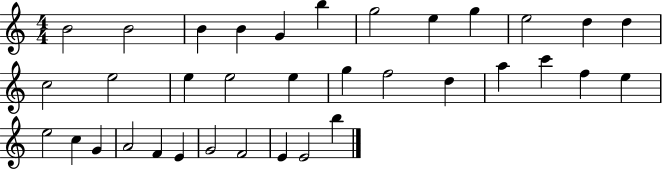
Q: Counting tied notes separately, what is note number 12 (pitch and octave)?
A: D5